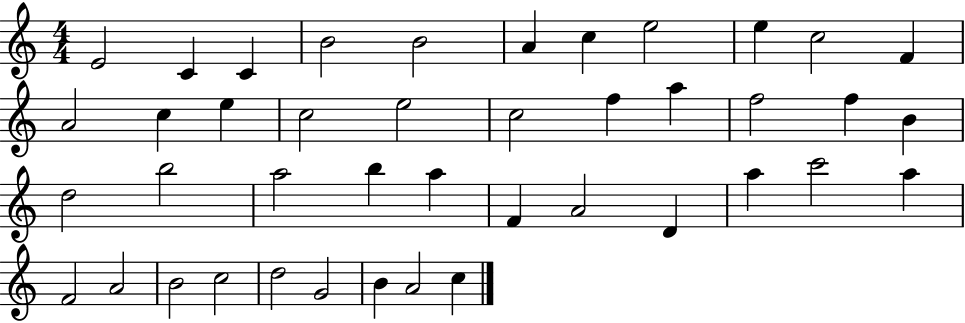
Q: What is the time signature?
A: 4/4